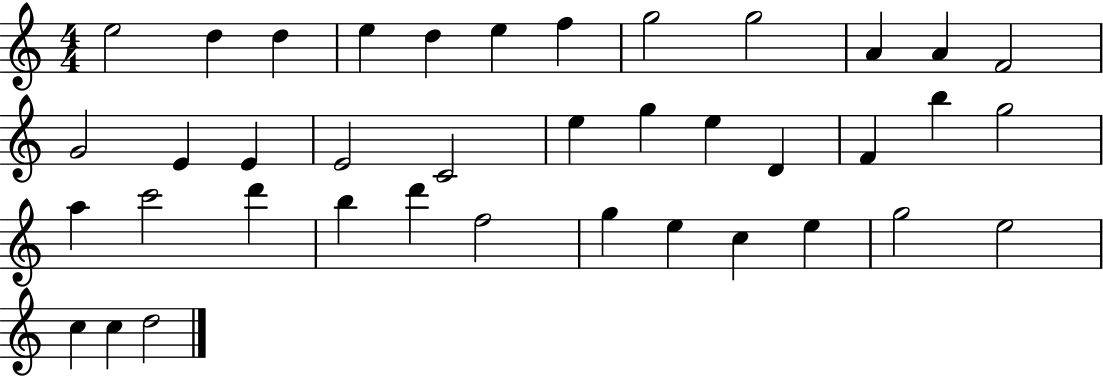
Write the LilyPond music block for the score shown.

{
  \clef treble
  \numericTimeSignature
  \time 4/4
  \key c \major
  e''2 d''4 d''4 | e''4 d''4 e''4 f''4 | g''2 g''2 | a'4 a'4 f'2 | \break g'2 e'4 e'4 | e'2 c'2 | e''4 g''4 e''4 d'4 | f'4 b''4 g''2 | \break a''4 c'''2 d'''4 | b''4 d'''4 f''2 | g''4 e''4 c''4 e''4 | g''2 e''2 | \break c''4 c''4 d''2 | \bar "|."
}